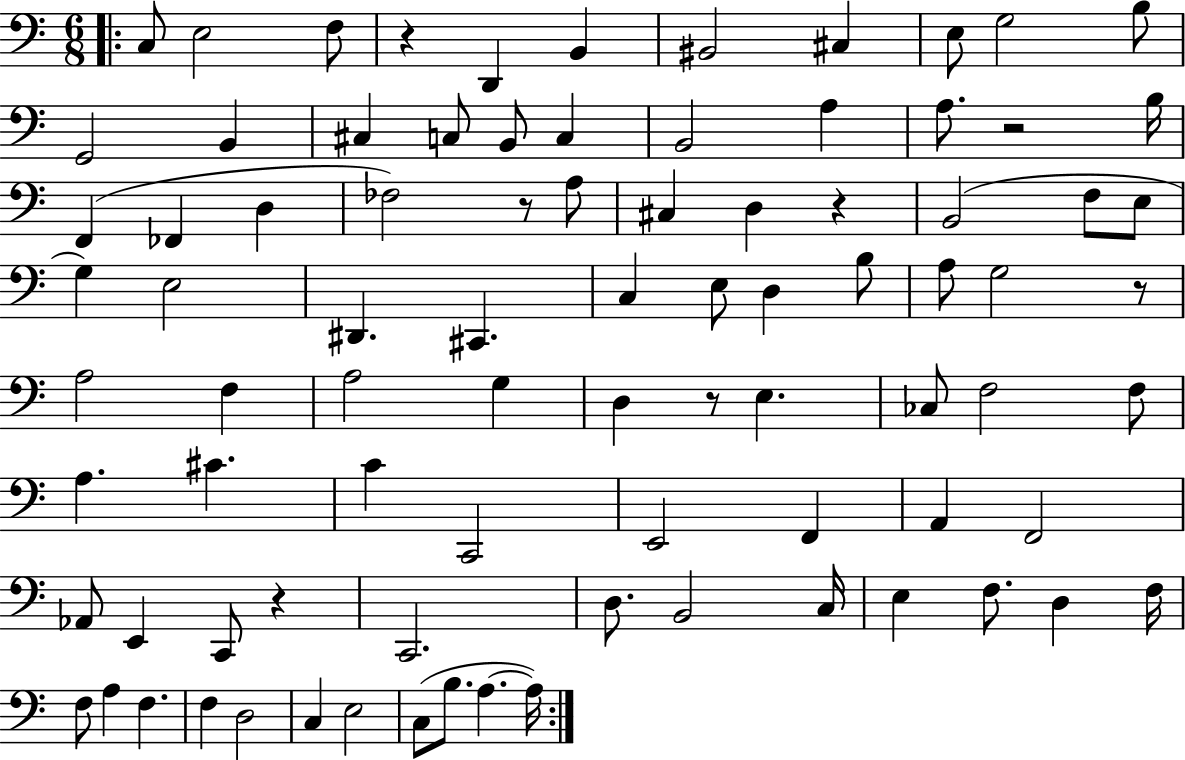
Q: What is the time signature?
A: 6/8